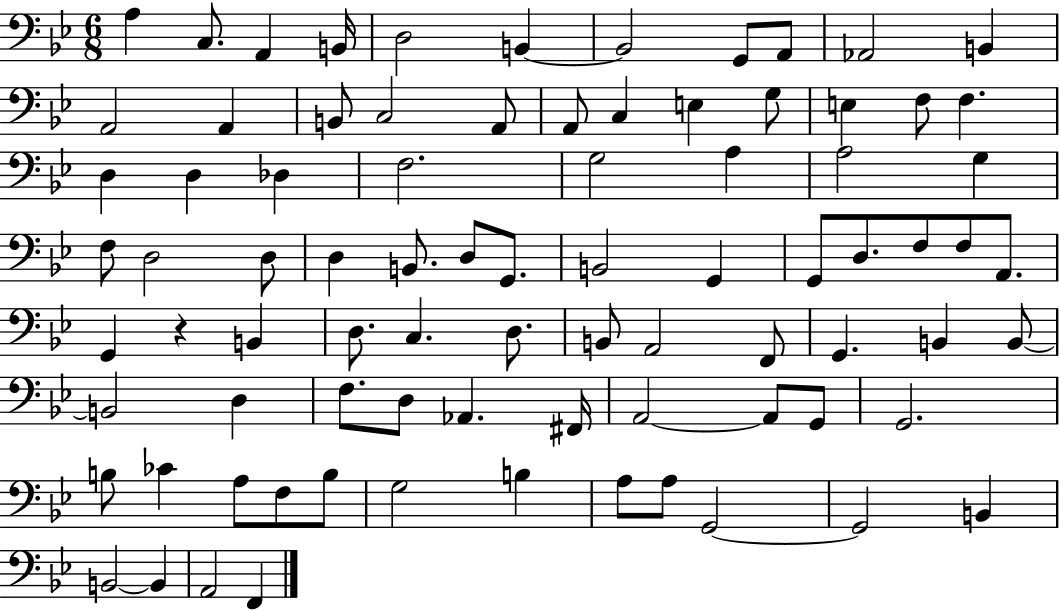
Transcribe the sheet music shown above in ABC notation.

X:1
T:
M:6/8
L:1/8
K:Bb clef=bass
A,2 C,3/2 A,,2 =B,,/2 | D,4 =B,,2- | =B,,4 G,, A,, | _A,,4 =B,,2 |
A,,4 A,,2 | =B,, C,4 A,, | A,, C,2 =E,2 G, | =E,2 F, F,3 |
D,2 D,2 _D,2 | F,6 | G,4 A,2 | A,4 G,2 |
F, D,4 D, | D,2 =B,,3/2 D, G,,3/2 | =B,,4 G,,2 | G,, D,3/2 F, F, A,,3/2 |
G,,2 z2 =B,,2 | D,3/2 C,3 D,3/2 | =B,, A,,4 F,, | G,,3 =B,,2 =B,,- |
=B,,4 D,2 | F,3/2 D, _A,,3 ^F,,/2 | A,,4- A,, G,, | G,,6 |
=B, _C2 A, F, =B, | G,4 =B,2 | A, A, G,,4- | G,,4 =B,,2 |
=B,,4- =B,,2 | A,,4 F,,2 |]